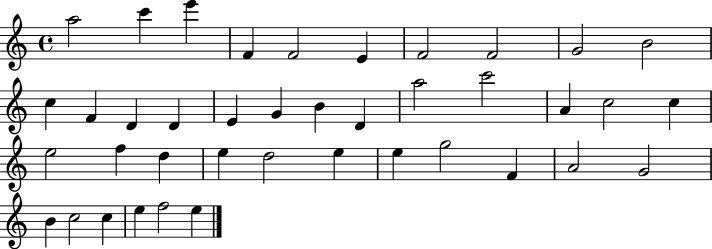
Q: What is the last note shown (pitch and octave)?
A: E5